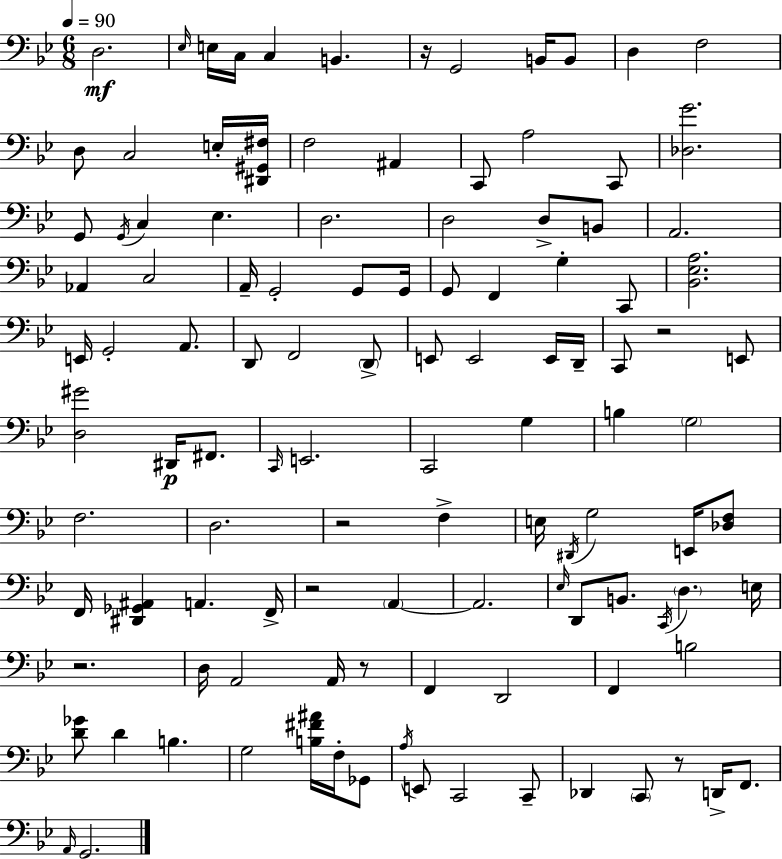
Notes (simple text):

D3/h. {Eb3/s} E3/s C3/s C3/q B2/q. R/s G2/h B2/s B2/e D3/q F3/h D3/e C3/h E3/s [D#2,G#2,F#3]/s F3/h A#2/q C2/e A3/h C2/e [Db3,G4]/h. G2/e {G2/s} C3/q Eb3/q. D3/h. D3/h D3/e B2/e A2/h. Ab2/q C3/h A2/s G2/h G2/e G2/s G2/e F2/q G3/q C2/e [Bb2,Eb3,A3]/h. E2/s G2/h A2/e. D2/e F2/h D2/e E2/e E2/h E2/s D2/s C2/e R/h E2/e [D3,G#4]/h D#2/s F#2/e. {C2/s} E2/h. C2/h G3/q B3/q G3/h F3/h. D3/h. R/h F3/q E3/s {D#2/s} G3/h E2/s [Db3,F3]/e F2/s [D#2,Gb2,A#2]/q A2/q. F2/s R/h A2/q A2/h. {Eb3/s} D2/e B2/e. {C2/s} D3/q. E3/s R/h. D3/s A2/h A2/s R/e F2/q D2/h F2/q B3/h [D4,Gb4]/e D4/q B3/q. G3/h [B3,F#4,A#4]/s F3/s Gb2/e {A3/s} E2/e C2/h C2/e Db2/q C2/e R/e D2/s F2/e. {A2/s} G2/h.